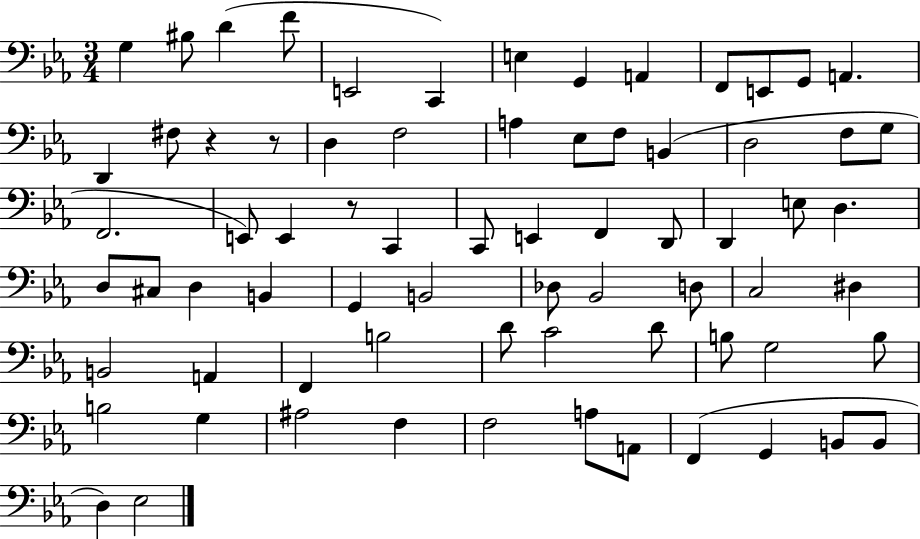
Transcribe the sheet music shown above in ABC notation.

X:1
T:
M:3/4
L:1/8
K:Eb clef=bass
G,2 ^B, (D2 F | =E,,4 C,,2) | =E,2 G,,2 =A,,2 | F,, =E,, G,, =A,,3 |
D,,2 ^F, z2 z | D,2 F,4 | =A,2 E, F, (=B,,2 | D,4 F, G, |
F,,6 | =E,,) =E,,2 z C,,2 | C,, =E,,2 F,,2 D,, | D,,2 =E, D,3 |
D, ^C, D,2 =B,,2 | G,,2 =B,,4 | _D, B,,4 =D, | C,4 ^D,2 |
=B,,4 =A,,2 | F,,2 =B,4 | D C4 D | =B, G,4 =B, |
=B,4 G,2 | ^A,4 F,2 | F,4 =A, =A,, | (F,,2 G,,2 =B,, =B,, |
D,2) E,4 |]